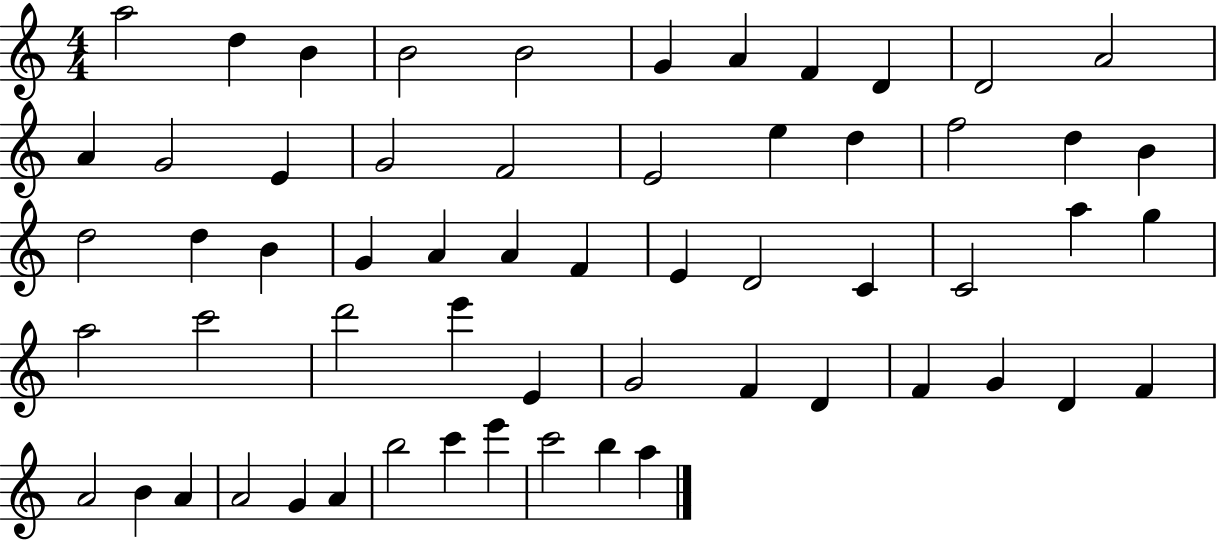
{
  \clef treble
  \numericTimeSignature
  \time 4/4
  \key c \major
  a''2 d''4 b'4 | b'2 b'2 | g'4 a'4 f'4 d'4 | d'2 a'2 | \break a'4 g'2 e'4 | g'2 f'2 | e'2 e''4 d''4 | f''2 d''4 b'4 | \break d''2 d''4 b'4 | g'4 a'4 a'4 f'4 | e'4 d'2 c'4 | c'2 a''4 g''4 | \break a''2 c'''2 | d'''2 e'''4 e'4 | g'2 f'4 d'4 | f'4 g'4 d'4 f'4 | \break a'2 b'4 a'4 | a'2 g'4 a'4 | b''2 c'''4 e'''4 | c'''2 b''4 a''4 | \break \bar "|."
}